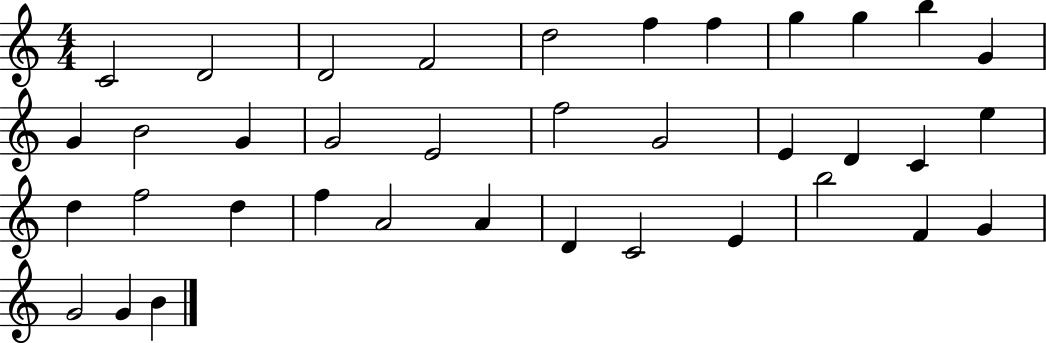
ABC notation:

X:1
T:
M:4/4
L:1/8
K:C
C4 D4 | D4 F4 | d4 f2 f2 | g2 g2 b2 G2 |
G2 B4 G2 | G4 E4 | f4 G4 | E2 D2 C2 e2 |
d2 f4 d2 | f2 A4 A2 | D2 C4 E2 | b4 F2 G2 |
G4 G2 B2 |]